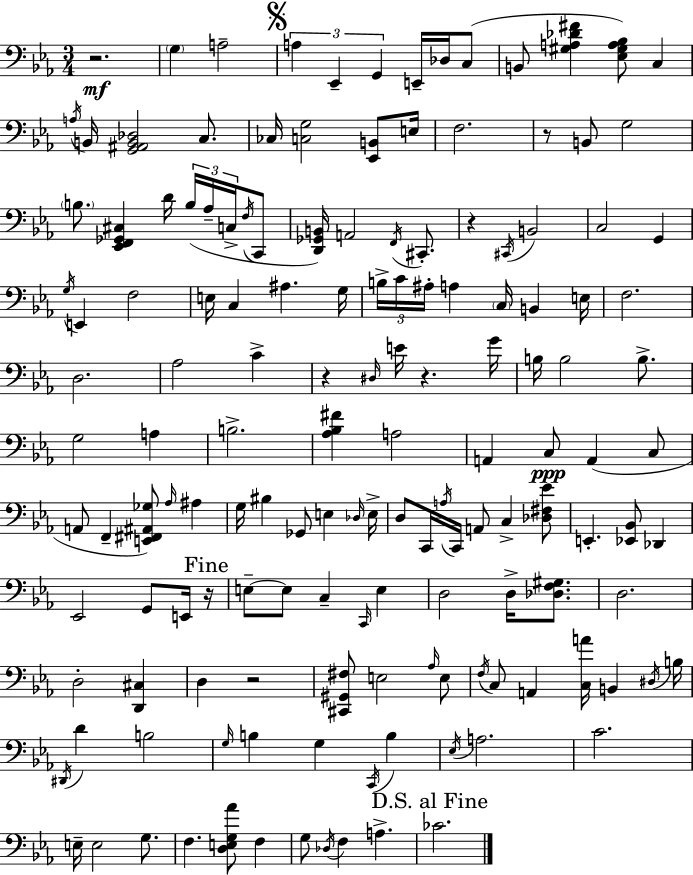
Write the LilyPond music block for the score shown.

{
  \clef bass
  \numericTimeSignature
  \time 3/4
  \key c \minor
  r2.\mf | \parenthesize g4 a2-- | \mark \markup { \musicglyph "scripts.segno" } \tuplet 3/2 { a4 ees,4-- g,4 } e,16-- des16 c8( | b,8 <gis a des' fis'>4 <ees gis a bes>8) c4 | \break \acciaccatura { a16 } b,16 <g, ais, b, des>2 c8. | ces16 <c g>2 <ees, b,>8 e16 | f2. | r8 b,8 g2 | \break \parenthesize b8. <ees, f, ges, cis>4 d'16 \tuplet 3/2 { b16( aes16-- c16-> } \acciaccatura { f16 } c,8 | <d, ges, b,>16) a,2 \acciaccatura { f,16 } cis,8.-. | r4 \acciaccatura { cis,16 } b,2 | c2 g,4 | \break \acciaccatura { g16 } e,4 f2 | e16 c4 ais4. g16 | \tuplet 3/2 { b16-> c'16 ais16-. } a4 \parenthesize c16 b,4 e16 | f2. | \break d2. | aes2 c'4-> | r4 \grace { dis16 } e'16 r4. g'16 | b16 b2 b8.-> | \break g2 a4 | b2.-> | <aes bes fis'>4 a2 | a,4 c8\ppp a,4( c8 | \break a,8 f,4-- <e, fis, ais, ges>8) \grace { aes16 } ais4 | g16 bis4 ges,8 e4 \grace { des16 } e16-> | d8 c,16 \acciaccatura { a16 } c,16 a,8 c4-> <des fis ees'>8 | e,4.-. <ees, bes,>8 des,4 | \break ees,2 g,8 e,16 r16 | \once \override Score.RehearsalMark.break-visibility = #begin-of-line-invisible \once \override Score.RehearsalMark.self-alignment-X = #RIGHT \mark "Fine" e8--~ e8 c4-- \grace { c,16 } e4 | d2 d16-> <des f gis>8. | d2. | \break d2-. <d, cis>4 | d4 r2 | <cis, gis, fis>8 e2 \grace { aes16 } e8 | \acciaccatura { f16 } c8 a,4 <c a'>16 b,4 \acciaccatura { dis16 } b16 | \break \acciaccatura { dis,16 } d'4 b2 | \grace { g16 } b4 g4 \acciaccatura { c,16 } b4 | \acciaccatura { ees16 } a2. | c'2. | \break e16-- e2 g8. | f4. <d e g aes'>8 f4 | g8 \acciaccatura { des16 } f4 a4.-> | ces'2. | \break \once \override Score.RehearsalMark.break-visibility = #begin-of-line-invisible \once \override Score.RehearsalMark.self-alignment-X = #RIGHT \mark "D.S. al Fine" \bar "|."
}